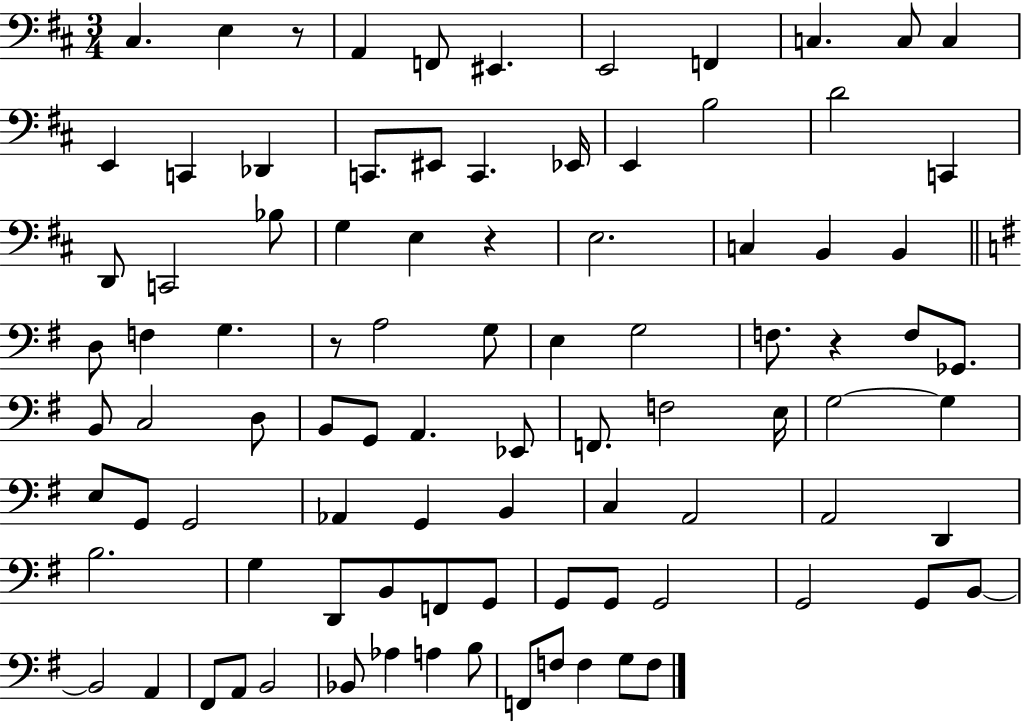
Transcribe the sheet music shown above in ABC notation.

X:1
T:
M:3/4
L:1/8
K:D clef=bass
C,3 E,2 z | A,,2 =F,, ^E,,3 | E,,4 =F,,2 | =C,3 =C, =C,2 |
E,,2 =C,,2 _D,,2 | =C,,3/2 ^E,, =C,,3 _E,,/2 | E,,2 B,4 | D4 =C,,2 |
D,, =C,,4 _B, | G,2 E,2 z2 | E,6 | =C,2 B,,2 B,,2 ||
K:G clef=bass
D, =F,2 G,3 | z A,4 G, | E,2 G,4 | =F,3/2 z2 =F, _G,,3/2 |
B,, C,4 D, | B,, G,, A,,3 _E,, | =F,,3/2 =F,4 E,/2 | G,4- G,2 |
E, G,, G,,4 | _A,,2 G,,2 B,,2 | C,2 A,,4 | A,,4 D,,2 |
B,6 | G,2 D,, B,, =F,, G,, | G,, G,, G,,4 | G,,4 G,, B,,- |
B,,4 A,,2 | F,, A,, B,,4 | _B,, _A,2 =A,2 =B, | =F,, =F, =F,2 G, =F, |]